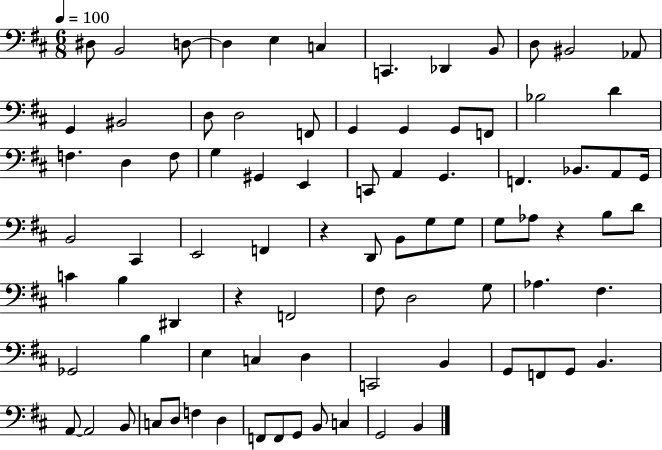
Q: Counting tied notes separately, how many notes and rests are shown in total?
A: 85